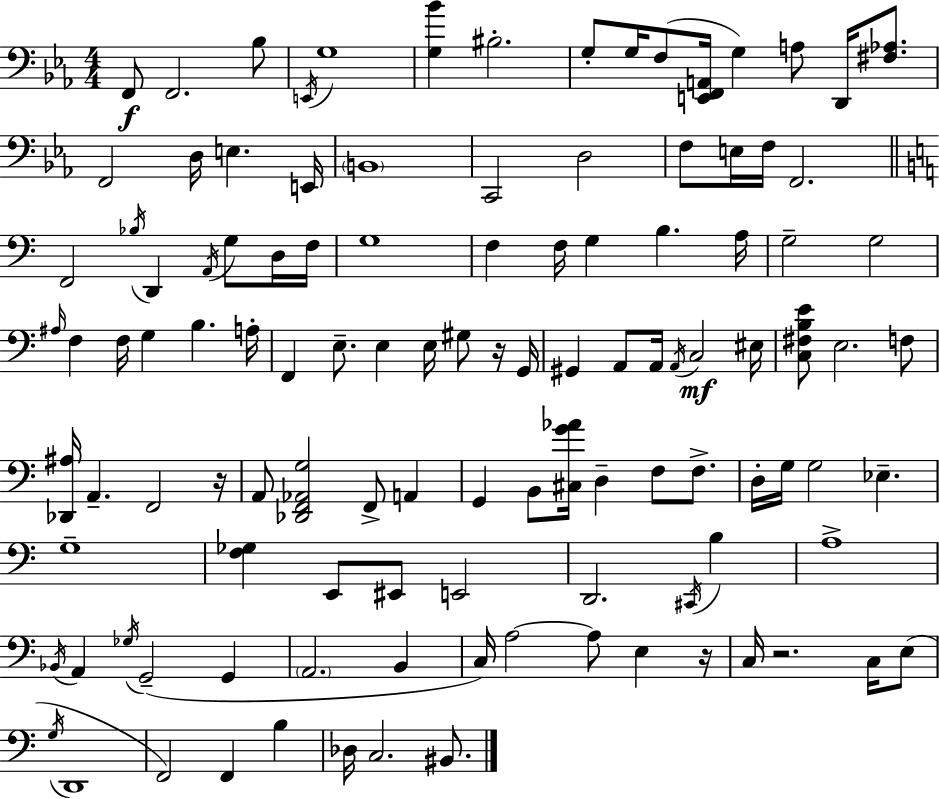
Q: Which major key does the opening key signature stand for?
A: Eb major